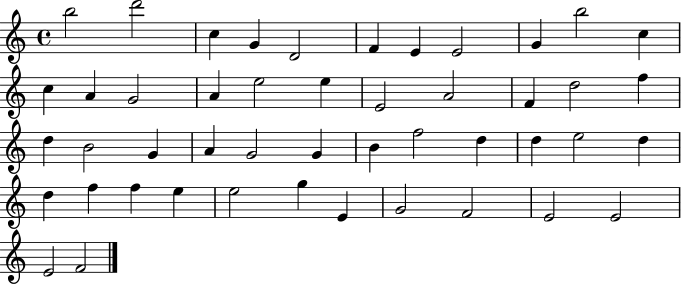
{
  \clef treble
  \time 4/4
  \defaultTimeSignature
  \key c \major
  b''2 d'''2 | c''4 g'4 d'2 | f'4 e'4 e'2 | g'4 b''2 c''4 | \break c''4 a'4 g'2 | a'4 e''2 e''4 | e'2 a'2 | f'4 d''2 f''4 | \break d''4 b'2 g'4 | a'4 g'2 g'4 | b'4 f''2 d''4 | d''4 e''2 d''4 | \break d''4 f''4 f''4 e''4 | e''2 g''4 e'4 | g'2 f'2 | e'2 e'2 | \break e'2 f'2 | \bar "|."
}